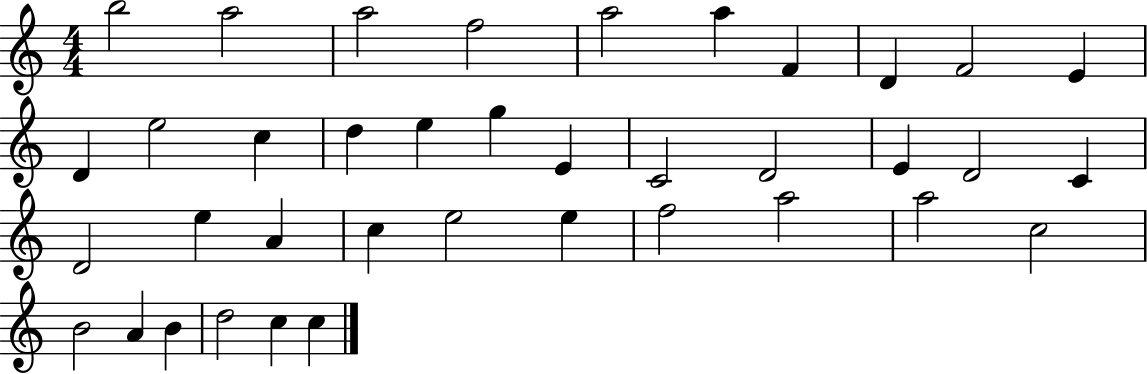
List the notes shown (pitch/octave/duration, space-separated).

B5/h A5/h A5/h F5/h A5/h A5/q F4/q D4/q F4/h E4/q D4/q E5/h C5/q D5/q E5/q G5/q E4/q C4/h D4/h E4/q D4/h C4/q D4/h E5/q A4/q C5/q E5/h E5/q F5/h A5/h A5/h C5/h B4/h A4/q B4/q D5/h C5/q C5/q